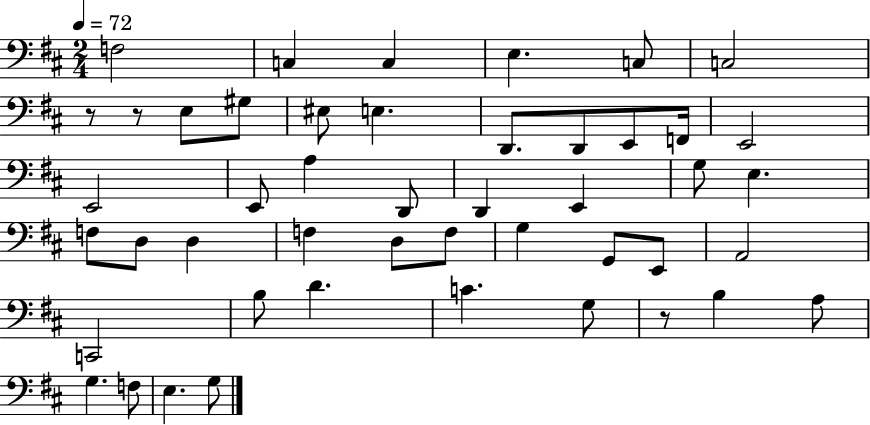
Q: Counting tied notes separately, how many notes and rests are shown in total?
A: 47